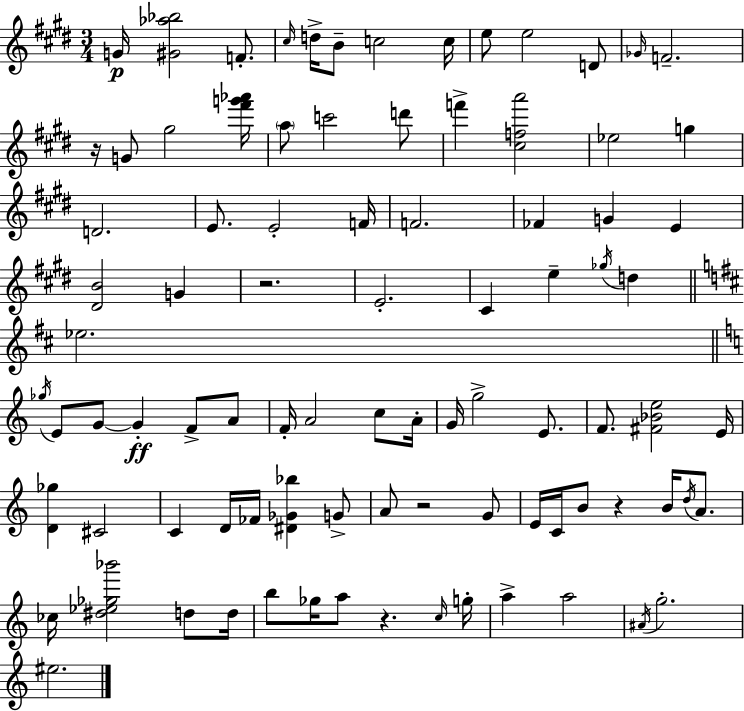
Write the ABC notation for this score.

X:1
T:
M:3/4
L:1/8
K:E
!p!=G/2 [^G_a_b]4 .=F3/2 | {c/2} !accent!=d/2 !tenuto!B =c4 =c/2 | e e4 =D | {_G/2} !tenuto!=F6 |
z/2 =G ^g4 [f'=g'_a']/2 | a =c'4 =d' | !accent!=f'2 [c=fa']4 | _e4 =g2 |
=D6 | E3/2 .E4 =F/2 | =F6 | _F2 =G2 E2 |
[DB]4 =G2 | z6 | .E6 | C2 !tenuto!e2 {/_g/2} =d2 ||
K:D
_e6 ||
K:Am
{/_g/2} E =G- !ff!.=G2 !accent!F A | .F/2 A4 c .A/2 | G/2 !accent!g4 E3/2 | F3/2 [^F_Be]4 E/2 |
[D_g]2 ^C4 | C2 D/2 _F/2 [^D_G_b]2 !accent!=G | A z4 G | E/2 C/2 B z2 B/2 {/d/2} A3/2 |
_c/2 [^d_e_g_b']4 =d =d/2 | b _g/2 a z3 {c/2} .=g/2 | !accent!a2 a4 | {/^A/2} .g6 |
^e6 |]